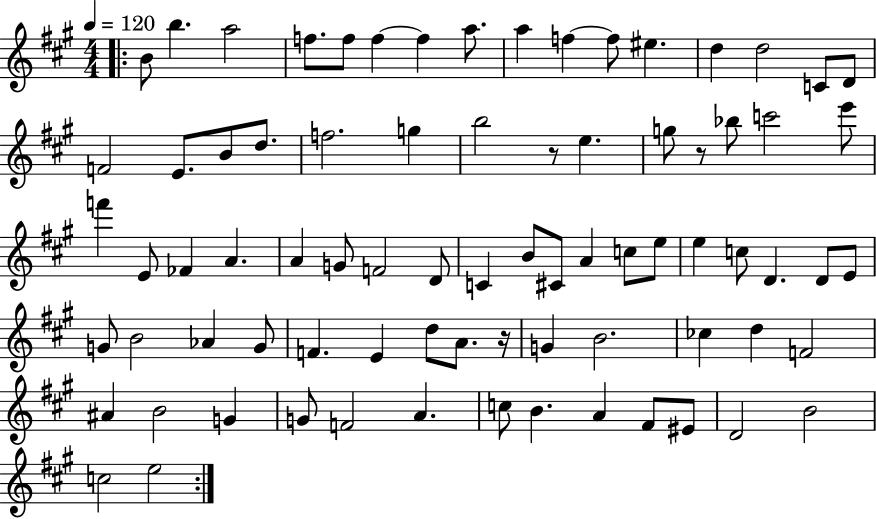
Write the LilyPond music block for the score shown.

{
  \clef treble
  \numericTimeSignature
  \time 4/4
  \key a \major
  \tempo 4 = 120
  \repeat volta 2 { \bar ".|:" b'8 b''4. a''2 | f''8. f''8 f''4~ f''4 a''8. | a''4 f''4~ f''8 eis''4. | d''4 d''2 c'8 d'8 | \break f'2 e'8. b'8 d''8. | f''2. g''4 | b''2 r8 e''4. | g''8 r8 bes''8 c'''2 e'''8 | \break f'''4 e'8 fes'4 a'4. | a'4 g'8 f'2 d'8 | c'4 b'8 cis'8 a'4 c''8 e''8 | e''4 c''8 d'4. d'8 e'8 | \break g'8 b'2 aes'4 g'8 | f'4. e'4 d''8 a'8. r16 | g'4 b'2. | ces''4 d''4 f'2 | \break ais'4 b'2 g'4 | g'8 f'2 a'4. | c''8 b'4. a'4 fis'8 eis'8 | d'2 b'2 | \break c''2 e''2 | }
}